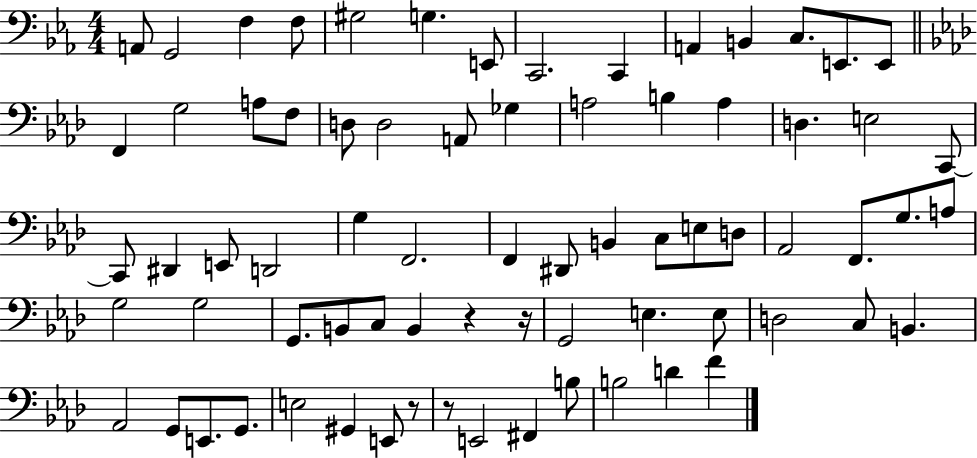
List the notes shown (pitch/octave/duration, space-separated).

A2/e G2/h F3/q F3/e G#3/h G3/q. E2/e C2/h. C2/q A2/q B2/q C3/e. E2/e. E2/e F2/q G3/h A3/e F3/e D3/e D3/h A2/e Gb3/q A3/h B3/q A3/q D3/q. E3/h C2/e C2/e D#2/q E2/e D2/h G3/q F2/h. F2/q D#2/e B2/q C3/e E3/e D3/e Ab2/h F2/e. G3/e. A3/e G3/h G3/h G2/e. B2/e C3/e B2/q R/q R/s G2/h E3/q. E3/e D3/h C3/e B2/q. Ab2/h G2/e E2/e. G2/e. E3/h G#2/q E2/e R/e R/e E2/h F#2/q B3/e B3/h D4/q F4/q